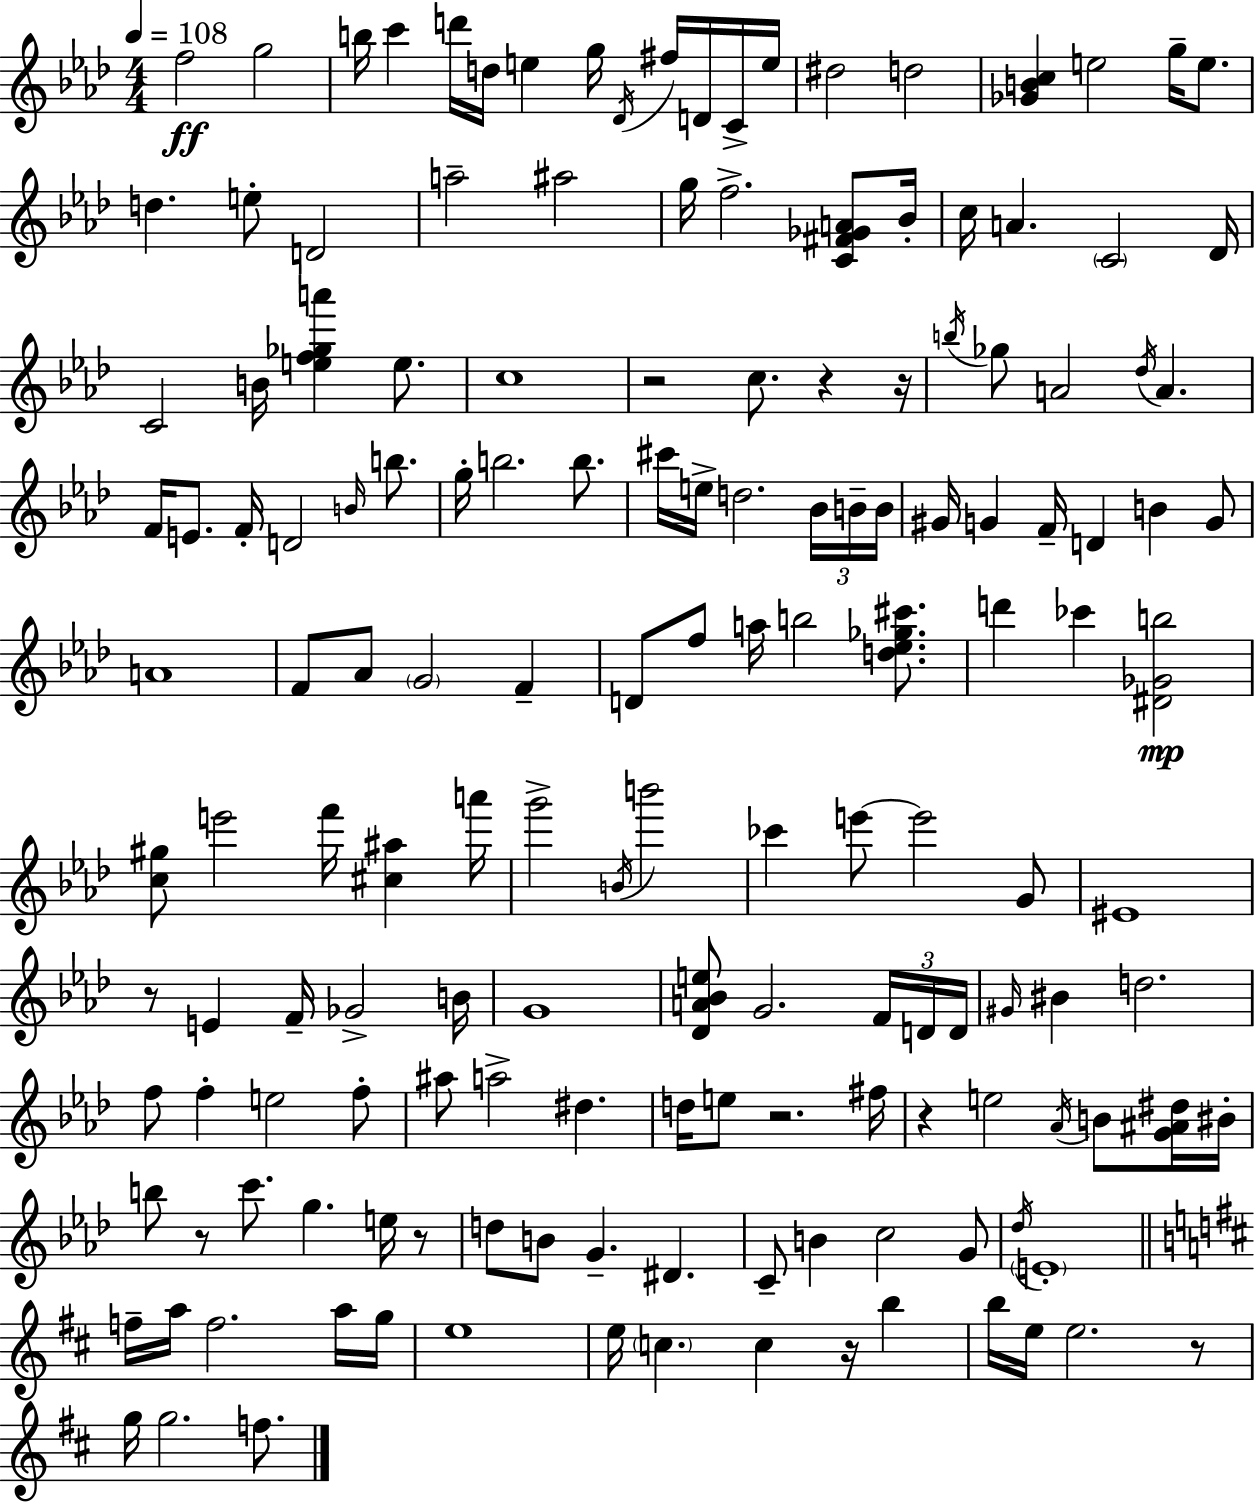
X:1
T:
M:4/4
L:1/8
Q:1/4=108
K:Ab
!ff!f4 g4 | =b/2 c'2 =d'/2 =d/2 =e2 g/2 {/_D/2} ^f/2 =D/2 !accent!C/2 =e/2 | ^d4 =d4 | [_G=Bc]2 =e4 !tenuto!=g/2 =e3/2 |
=d3 .=e =D4 | !tenuto!=a4 ^a4 | g/2 !accent!f6 [C^F_G=A] .B/2 | c/2 =A3 C4 D/2 |
C4 =B/2 [=ef_g=a']2 =e3/2 | c8 | z4 c3/2 z2 z/2 | {/=b/2} _g =A4 {/d/2} =A3 |
F/2 =E3/2 .F/2 =D4 {=B/2} =b3/2 | .g/2 =b6 =b3/2 | ^c'/2 !accent!=e/2 =d6 (3B/2 !tenuto!=B/2 =B/2 | ^G/2 =G2 !tenuto!F/2 =D2 =B2 =G |
=A8 | F A G4 !tenuto!F2 | =D f =a/2 =b4 [=de_g^c']3/2 | =d'2 _c'2 !mp![^D_G=b]4 |
[c^g] =e'4 f'/2 [^c^a]2 =a'/2 | !accent!g'4 {/=B/2} =b'4 | _c'2 =e'- =e'4 G | ^E8 |
z =E2 !tenuto!F/2 !accent!_G4 =B/2 | G8 | [D=AB=e] G6 (3F/2 =D/2 =D/2 | {^G/2} ^B2 =d6 |
f .f2 =e4 .f | ^a !accent!=a4 ^d3 | =d/2 =e z6 ^f/2 | z2 =e4 {/A/2} =B [G^A^d]/2 .^B/2 |
=b z c'3/2 g3 =e/2 z | =d =B !tenuto!G3 ^D3 | !tenuto!C =B2 c4 G | {/d/2} .=E8 ||
K:Bm
!tenuto!=f/2 a/2 =f6 a/2 g/2 | e8 | e/2 =c3 =c2 z/2 b2 | b/2 e/2 e6 z |
g/2 g6 =f3/2 |]